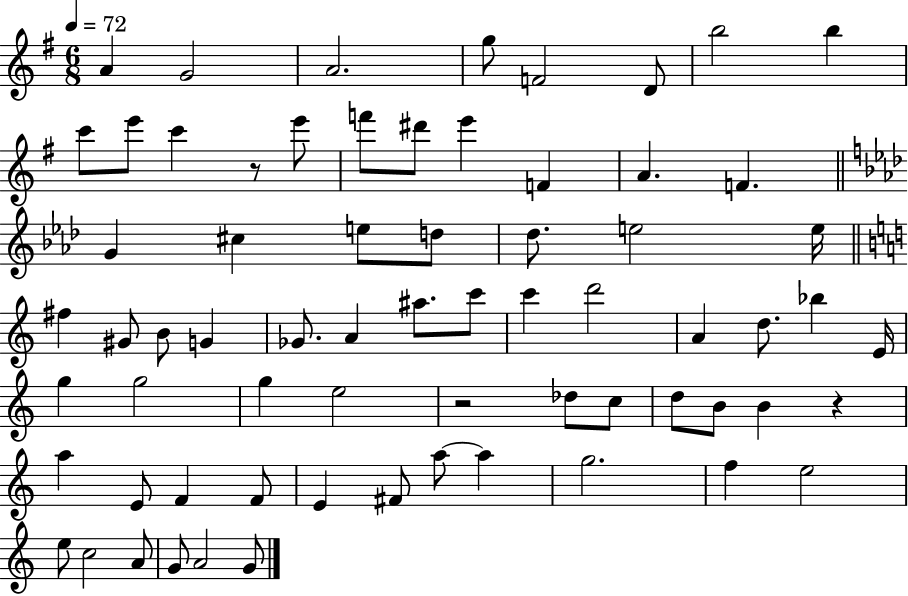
{
  \clef treble
  \numericTimeSignature
  \time 6/8
  \key g \major
  \tempo 4 = 72
  a'4 g'2 | a'2. | g''8 f'2 d'8 | b''2 b''4 | \break c'''8 e'''8 c'''4 r8 e'''8 | f'''8 dis'''8 e'''4 f'4 | a'4. f'4. | \bar "||" \break \key aes \major g'4 cis''4 e''8 d''8 | des''8. e''2 e''16 | \bar "||" \break \key a \minor fis''4 gis'8 b'8 g'4 | ges'8. a'4 ais''8. c'''8 | c'''4 d'''2 | a'4 d''8. bes''4 e'16 | \break g''4 g''2 | g''4 e''2 | r2 des''8 c''8 | d''8 b'8 b'4 r4 | \break a''4 e'8 f'4 f'8 | e'4 fis'8 a''8~ a''4 | g''2. | f''4 e''2 | \break e''8 c''2 a'8 | g'8 a'2 g'8 | \bar "|."
}